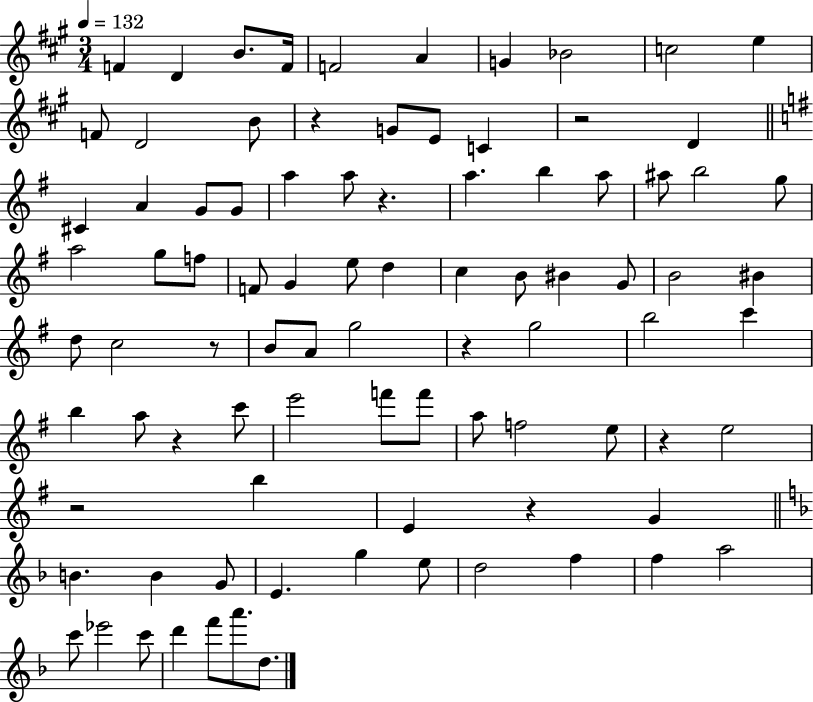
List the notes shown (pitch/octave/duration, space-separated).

F4/q D4/q B4/e. F4/s F4/h A4/q G4/q Bb4/h C5/h E5/q F4/e D4/h B4/e R/q G4/e E4/e C4/q R/h D4/q C#4/q A4/q G4/e G4/e A5/q A5/e R/q. A5/q. B5/q A5/e A#5/e B5/h G5/e A5/h G5/e F5/e F4/e G4/q E5/e D5/q C5/q B4/e B#4/q G4/e B4/h B#4/q D5/e C5/h R/e B4/e A4/e G5/h R/q G5/h B5/h C6/q B5/q A5/e R/q C6/e E6/h F6/e F6/e A5/e F5/h E5/e R/q E5/h R/h B5/q E4/q R/q G4/q B4/q. B4/q G4/e E4/q. G5/q E5/e D5/h F5/q F5/q A5/h C6/e Eb6/h C6/e D6/q F6/e A6/e. D5/e.